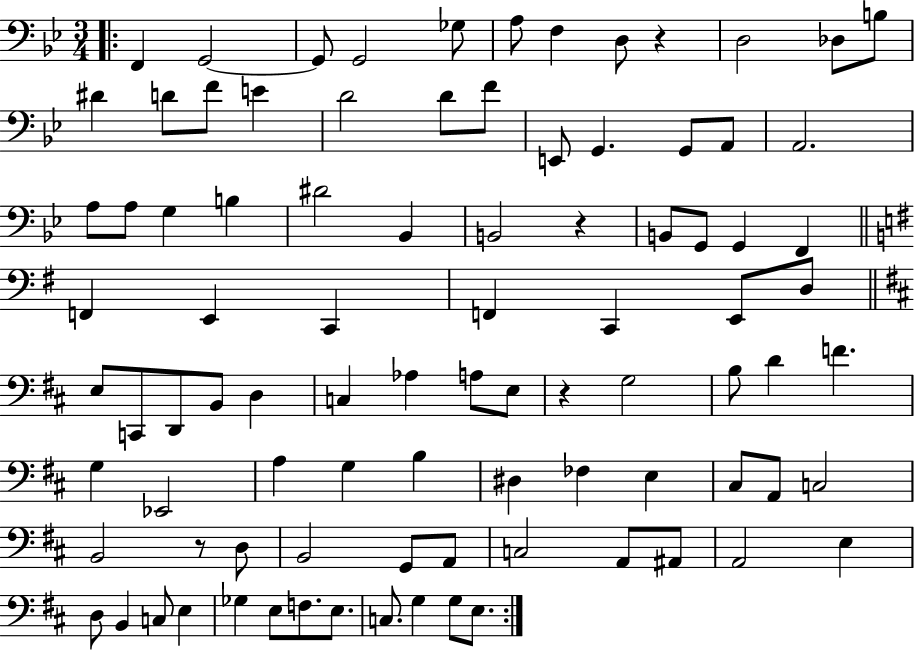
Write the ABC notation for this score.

X:1
T:
M:3/4
L:1/8
K:Bb clef=bass
|: F,,2 G,,4- | G,, G,,4 _G, | A, F,2 D, z2 | D,4 _D, =B, |
^D2 =D F =E2 | D4 D F | =E,, G,,3 G,, A,, | A,,6 |
A, A, G,2 =B,2 | ^D4 B,,2 | =B,,4 z2 | =B,, G,, G,,2 F,,2 ||
K:G clef=bass
=F,,2 E,,2 C,,2 | =F,,2 C,,2 E,, D, ||
K:D clef=bass
E, =C,, D,, B,, D,2 | =C,2 _A,2 =A, E, | z2 G,4 | B, D2 =F3 |
G,2 _E,,4 | A,2 G,2 B,2 | ^D,2 _F,2 E,2 | C, A,, =C,4 |
B,,4 z D, | B,,4 G,, A,, | =C,4 A,, ^A,, | A,,4 E,2 |
D, B,,2 =C, E,2 | _G,2 E, =F,3/2 E,3/2 | =C,3/2 G,2 G, E,3/2 :|